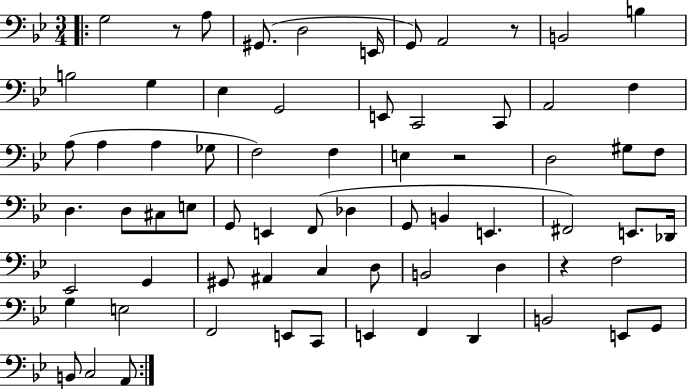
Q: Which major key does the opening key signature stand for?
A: Bb major